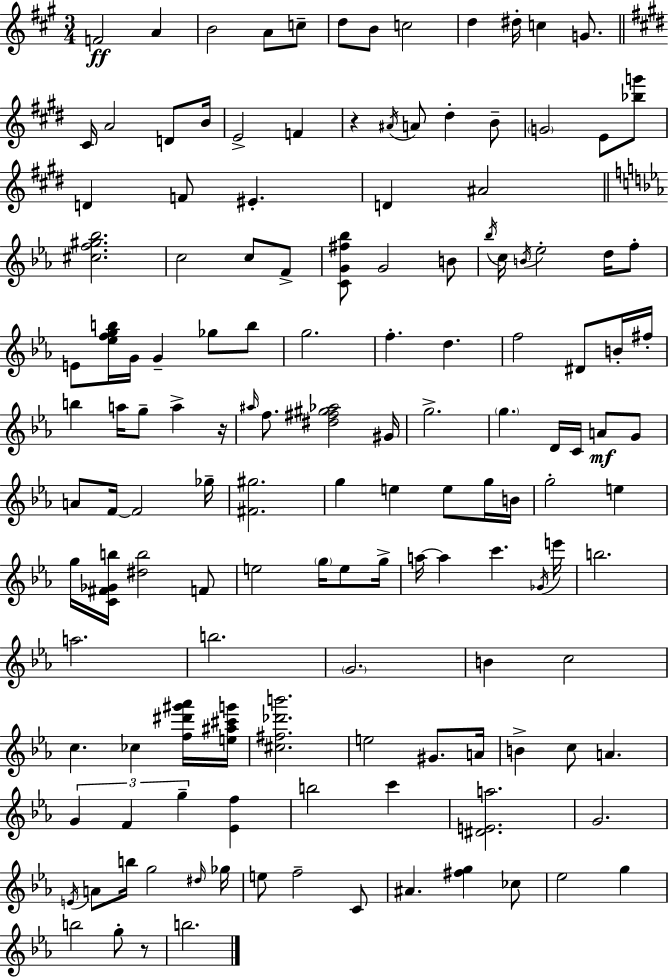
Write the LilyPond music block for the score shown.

{
  \clef treble
  \numericTimeSignature
  \time 3/4
  \key a \major
  f'2\ff a'4 | b'2 a'8 c''8-- | d''8 b'8 c''2 | d''4 dis''16-. c''4 g'8. | \break \bar "||" \break \key e \major cis'16 a'2 d'8 b'16 | e'2-> f'4 | r4 \acciaccatura { ais'16 } a'8 dis''4-. b'8-- | \parenthesize g'2 e'8 <bes'' g'''>8 | \break d'4 f'8 eis'4.-. | d'4 ais'2 | \bar "||" \break \key c \minor <cis'' f'' gis'' bes''>2. | c''2 c''8 f'8-> | <c' g' fis'' bes''>8 g'2 b'8 | \acciaccatura { bes''16 } c''16 \acciaccatura { b'16 } ees''2-. d''16 f''8-. | \break e'8 <ees'' f'' g'' b''>16 g'16 g'4-- ges''8 b''8 | g''2. | f''4.-. d''4. | f''2 dis'8 b'16-. fis''16-. | \break b''4 a''16 g''8-- a''4-> r16 | \grace { ais''16 } f''8. <dis'' fis'' gis'' aes''>2 gis'16 | g''2.-> | \parenthesize g''4. d'16 c'16 a'8\mf g'8 | \break a'8 f'16~ f'2 ges''16-- | <fis' gis''>2. | g''4 e''4 e''8 g''16 b'16 | g''2-. e''4 | \break g''16 <c' fis' ges' b''>16 <dis'' b''>2 f'8 | e''2 \parenthesize g''16 e''8 g''16-> | a''16~ a''4 c'''4. \acciaccatura { ges'16 } e'''16 | b''2. | \break a''2. | b''2. | \parenthesize g'2. | b'4 c''2 | \break c''4. ces''4 <f'' dis''' gis''' aes'''>16 <e'' ais'' cis''' g'''>16 | <cis'' fis'' des''' b'''>2. | e''2 gis'8. a'16 | b'4-> c''8 a'4. | \break \tuplet 3/2 { g'4 f'4 g''4-- } <ees' f''>4 | b''2 c'''4 | <dis' e' a''>2. | g'2. | \break \acciaccatura { e'16 } a'8 b''16 g''2 \grace { dis''16 } ges''16 | e''8 f''2-- c'8 | ais'4. <fis'' g''>4 ces''8 | ees''2 g''4 | \break b''2 g''8-. r8 | b''2. | \bar "|."
}